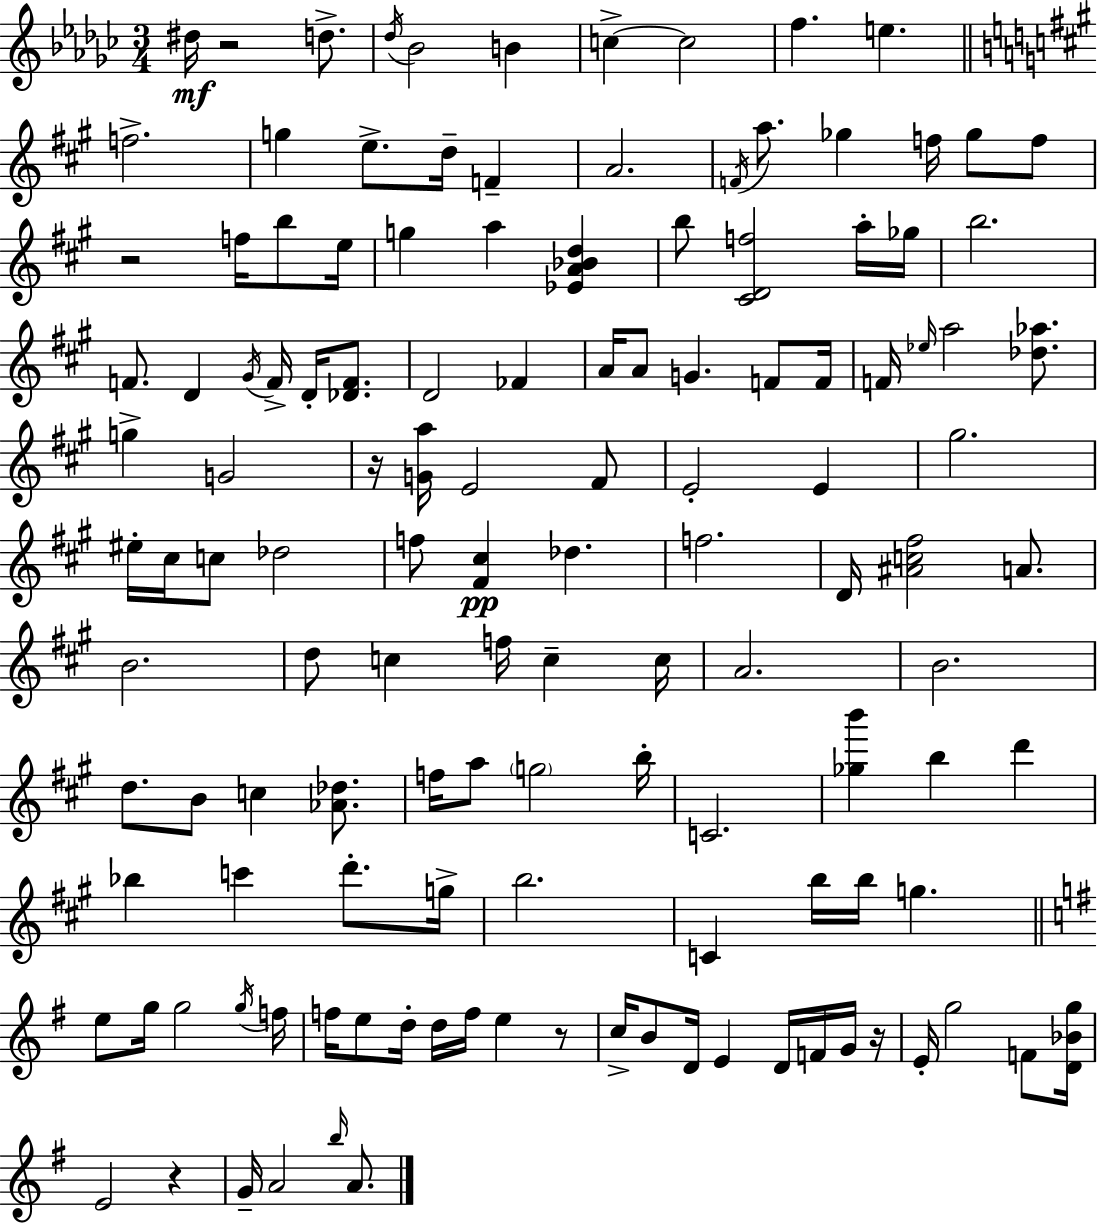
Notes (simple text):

D#5/s R/h D5/e. {Db5/s} Bb4/h B4/q C5/q C5/h F5/q. E5/q. F5/h. G5/q E5/e. D5/s F4/q A4/h. {F4/s} A5/e. Gb5/q F5/s Gb5/e F5/e R/h F5/s B5/e E5/s G5/q A5/q [Eb4,A4,Bb4,D5]/q B5/e [C#4,D4,F5]/h A5/s Gb5/s B5/h. F4/e. D4/q {G#4/s} F4/s D4/s [Db4,F4]/e. D4/h Fb4/q A4/s A4/e G4/q. F4/e F4/s F4/s {Eb5/s} A5/h [Db5,Ab5]/e. G5/q G4/h R/s [G4,A5]/s E4/h F#4/e E4/h E4/q G#5/h. E#5/s C#5/s C5/e Db5/h F5/e [F#4,C#5]/q Db5/q. F5/h. D4/s [A#4,C5,F#5]/h A4/e. B4/h. D5/e C5/q F5/s C5/q C5/s A4/h. B4/h. D5/e. B4/e C5/q [Ab4,Db5]/e. F5/s A5/e G5/h B5/s C4/h. [Gb5,B6]/q B5/q D6/q Bb5/q C6/q D6/e. G5/s B5/h. C4/q B5/s B5/s G5/q. E5/e G5/s G5/h {G5/s} F5/s F5/s E5/e D5/s D5/s F5/s E5/q R/e C5/s B4/e D4/s E4/q D4/s F4/s G4/s R/s E4/s G5/h F4/e [D4,Bb4,G5]/s E4/h R/q G4/s A4/h {B5/s} A4/e.